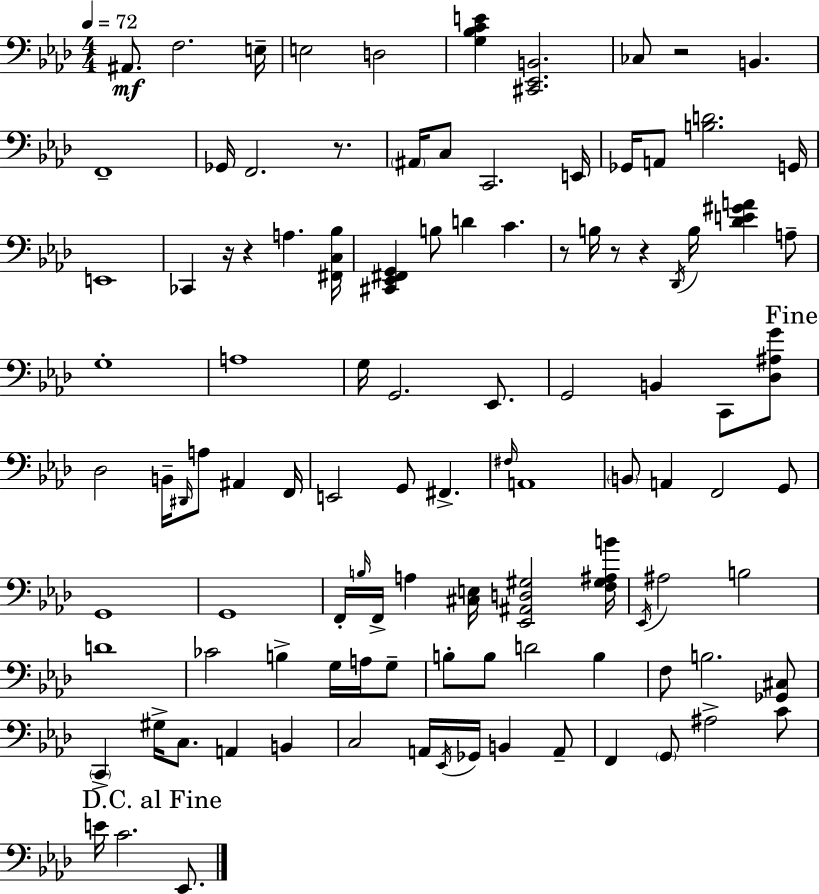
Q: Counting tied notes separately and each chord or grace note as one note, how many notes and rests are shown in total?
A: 107